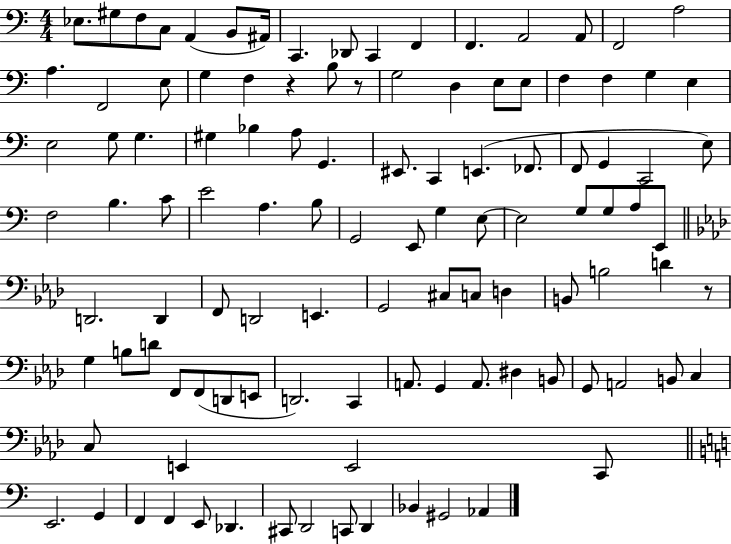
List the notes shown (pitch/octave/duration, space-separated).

Eb3/e. G#3/e F3/e C3/e A2/q B2/e A#2/s C2/q. Db2/e C2/q F2/q F2/q. A2/h A2/e F2/h A3/h A3/q. F2/h E3/e G3/q F3/q R/q B3/e R/e G3/h D3/q E3/e E3/e F3/q F3/q G3/q E3/q E3/h G3/e G3/q. G#3/q Bb3/q A3/e G2/q. E#2/e. C2/q E2/q. Fb2/e. F2/e G2/q C2/h E3/e F3/h B3/q. C4/e E4/h A3/q. B3/e G2/h E2/e G3/q E3/e E3/h G3/e G3/e A3/e E2/e D2/h. D2/q F2/e D2/h E2/q. G2/h C#3/e C3/e D3/q B2/e B3/h D4/q R/e G3/q B3/e D4/e F2/e F2/e D2/e E2/e D2/h. C2/q A2/e. G2/q A2/e. D#3/q B2/e G2/e A2/h B2/e C3/q C3/e E2/q E2/h C2/e E2/h. G2/q F2/q F2/q E2/e Db2/q. C#2/e D2/h C2/e D2/q Bb2/q G#2/h Ab2/q